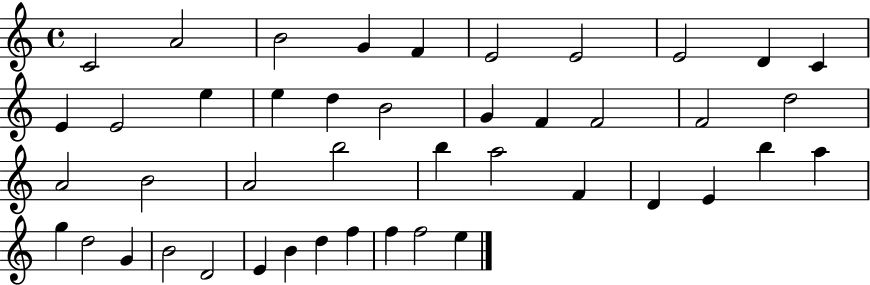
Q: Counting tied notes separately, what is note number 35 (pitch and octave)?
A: G4